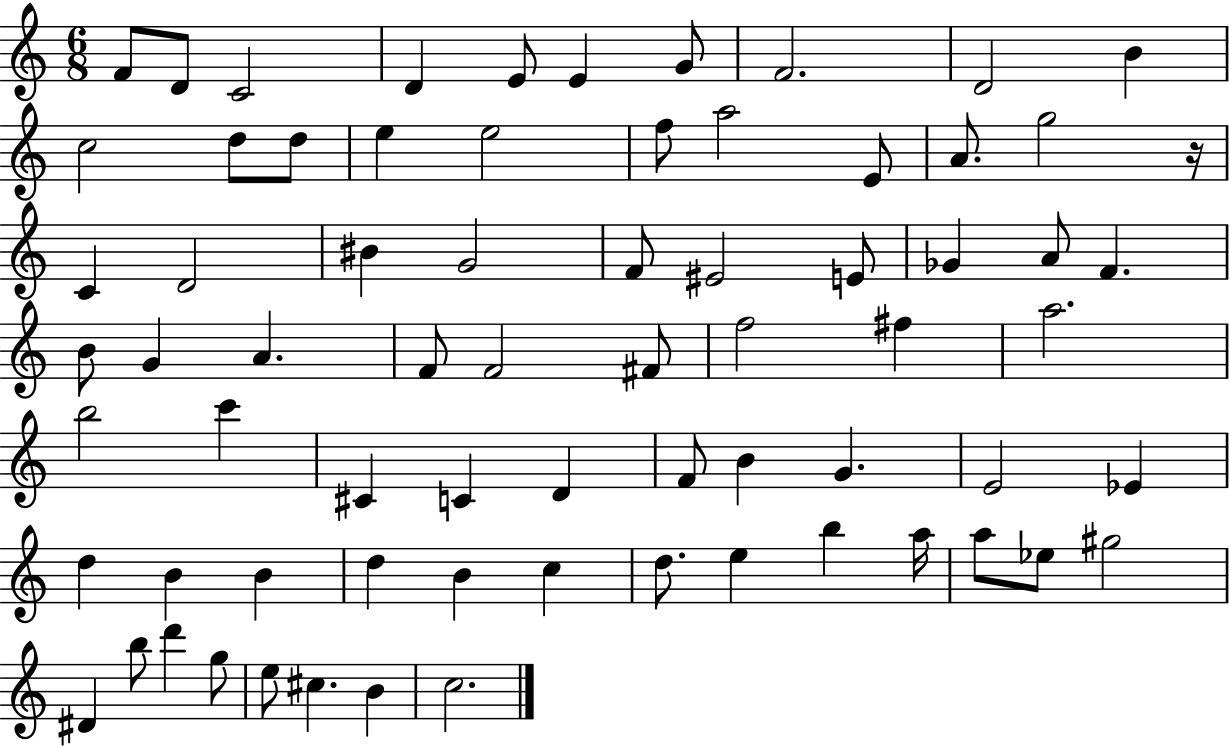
F4/e D4/e C4/h D4/q E4/e E4/q G4/e F4/h. D4/h B4/q C5/h D5/e D5/e E5/q E5/h F5/e A5/h E4/e A4/e. G5/h R/s C4/q D4/h B#4/q G4/h F4/e E#4/h E4/e Gb4/q A4/e F4/q. B4/e G4/q A4/q. F4/e F4/h F#4/e F5/h F#5/q A5/h. B5/h C6/q C#4/q C4/q D4/q F4/e B4/q G4/q. E4/h Eb4/q D5/q B4/q B4/q D5/q B4/q C5/q D5/e. E5/q B5/q A5/s A5/e Eb5/e G#5/h D#4/q B5/e D6/q G5/e E5/e C#5/q. B4/q C5/h.